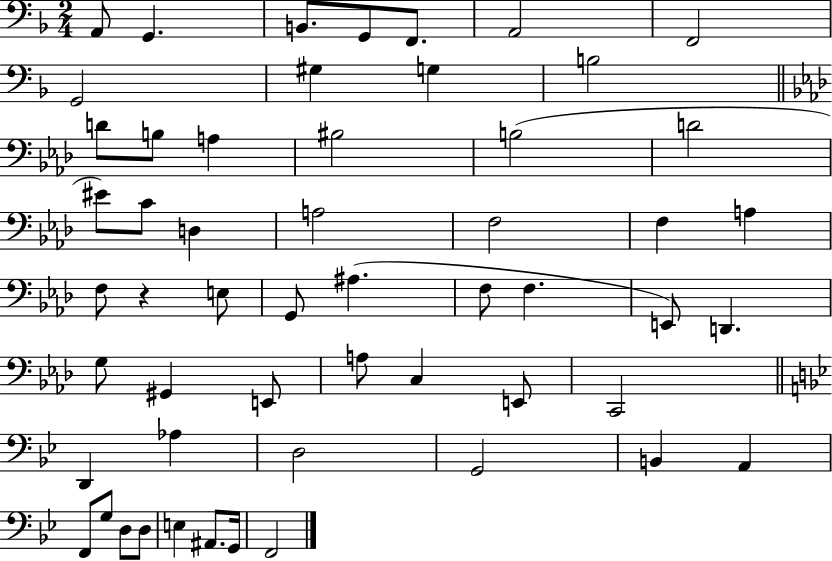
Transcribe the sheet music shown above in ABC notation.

X:1
T:
M:2/4
L:1/8
K:F clef=bass
A,, G,,3 | =B,,3/2 G,, F,,3/2 | A,,4 | F,,4 |
G,,4 | ^G,2 =G,2 | =B,4 ||
K:Ab clef=bass
=D =B, =A,2 | ^B,4 | (=B,4 | =D4 |
^E) C =D,2 | =A,4 | F,4 | F,2 =A,2 |
F, z2 =E, | G,, (^A,3 | F, F,3 | =E,,) =D,,3 |
G, ^G,,2 =E,, | =A, C,2 =E,, | C,,4 ||
K:Gm clef=bass
D,,2 _A,2 | D,4 | G,,4 | =B,,2 A,,2 |
F,, G, D, D, | =E,2 ^A,,3/2 G,,/2 | F,,4 |]